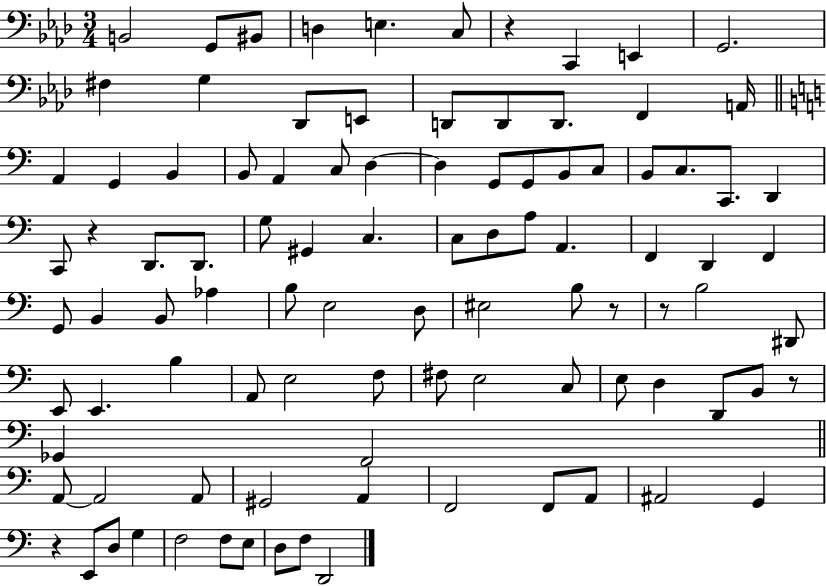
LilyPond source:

{
  \clef bass
  \numericTimeSignature
  \time 3/4
  \key aes \major
  b,2 g,8 bis,8 | d4 e4. c8 | r4 c,4 e,4 | g,2. | \break fis4 g4 des,8 e,8 | d,8 d,8 d,8. f,4 a,16 | \bar "||" \break \key c \major a,4 g,4 b,4 | b,8 a,4 c8 d4~ | d4 g,8 g,8 b,8 c8 | b,8 c8. c,8. d,4 | \break c,8 r4 d,8. d,8. | g8 gis,4 c4. | c8 d8 a8 a,4. | f,4 d,4 f,4 | \break g,8 b,4 b,8 aes4 | b8 e2 d8 | eis2 b8 r8 | r8 b2 dis,8 | \break e,8 e,4. b4 | a,8 e2 f8 | fis8 e2 c8 | e8 d4 d,8 b,8 r8 | \break ges,4 f,2 | \bar "||" \break \key c \major a,8~ a,2 a,8 | gis,2 a,4 | f,2 f,8 a,8 | ais,2 g,4 | \break r4 e,8 d8 g4 | f2 f8 e8 | d8 f8 d,2 | \bar "|."
}